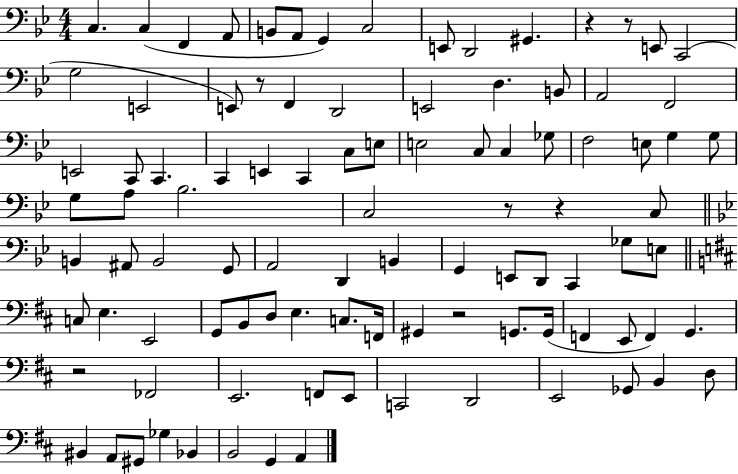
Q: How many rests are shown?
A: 7